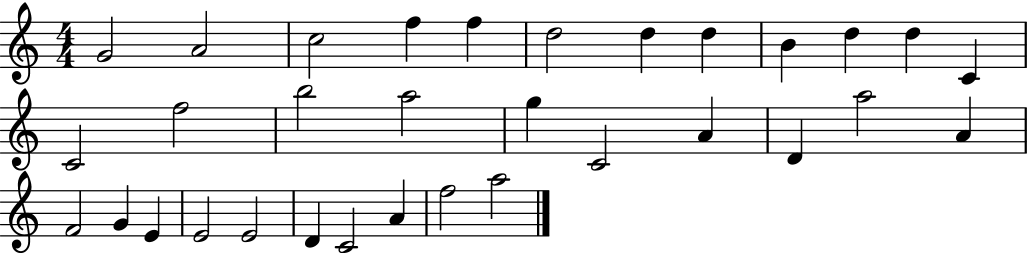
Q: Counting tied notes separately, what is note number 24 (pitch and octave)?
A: G4